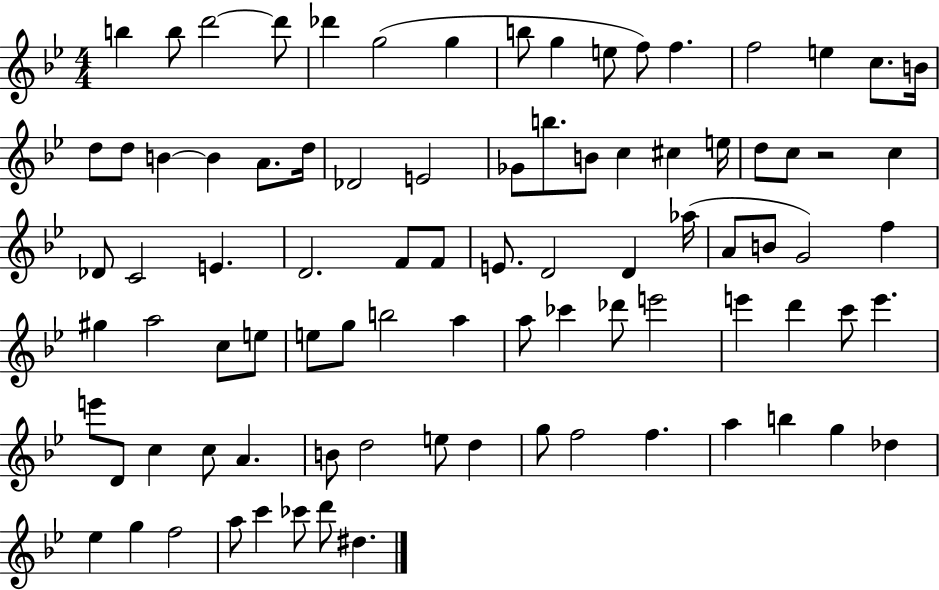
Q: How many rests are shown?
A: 1